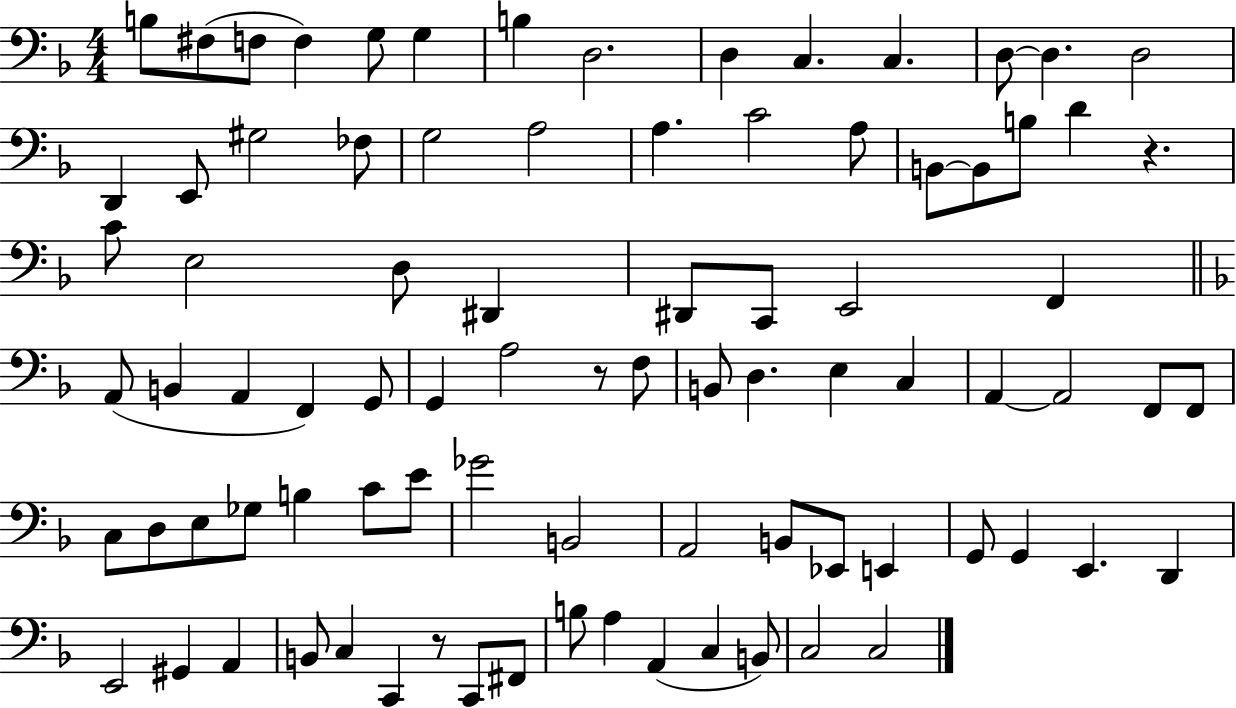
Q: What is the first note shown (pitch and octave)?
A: B3